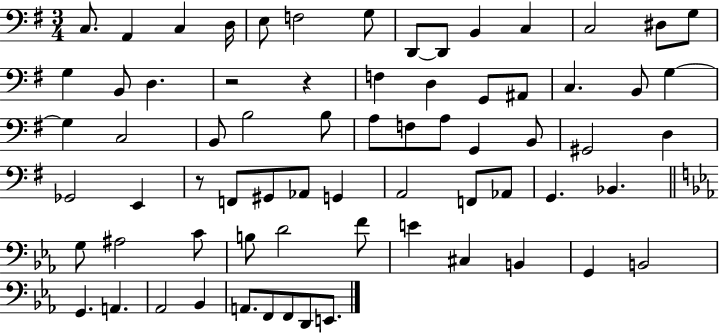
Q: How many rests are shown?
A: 3